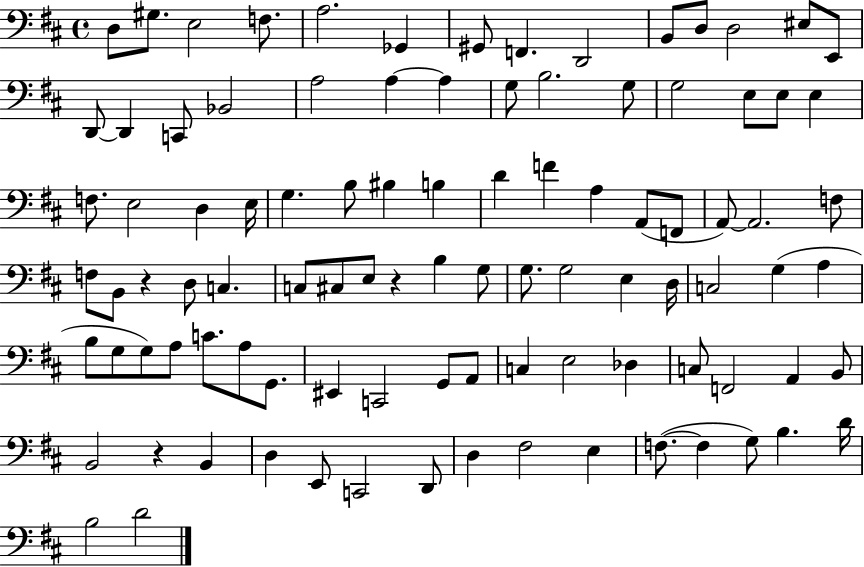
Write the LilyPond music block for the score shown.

{
  \clef bass
  \time 4/4
  \defaultTimeSignature
  \key d \major
  d8 gis8. e2 f8. | a2. ges,4 | gis,8 f,4. d,2 | b,8 d8 d2 eis8 e,8 | \break d,8~ d,4 c,8 bes,2 | a2 a4~ a4 | g8 b2. g8 | g2 e8 e8 e4 | \break f8. e2 d4 e16 | g4. b8 bis4 b4 | d'4 f'4 a4 a,8( f,8 | a,8~) a,2. f8 | \break f8 b,8 r4 d8 c4. | c8 cis8 e8 r4 b4 g8 | g8. g2 e4 d16 | c2 g4( a4 | \break b8 g8 g8) a8 c'8. a8 g,8. | eis,4 c,2 g,8 a,8 | c4 e2 des4 | c8 f,2 a,4 b,8 | \break b,2 r4 b,4 | d4 e,8 c,2 d,8 | d4 fis2 e4 | f8.~( f4 g8) b4. d'16 | \break b2 d'2 | \bar "|."
}